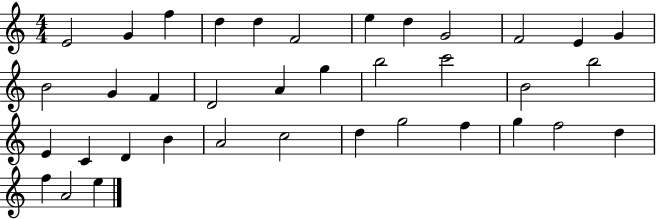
E4/h G4/q F5/q D5/q D5/q F4/h E5/q D5/q G4/h F4/h E4/q G4/q B4/h G4/q F4/q D4/h A4/q G5/q B5/h C6/h B4/h B5/h E4/q C4/q D4/q B4/q A4/h C5/h D5/q G5/h F5/q G5/q F5/h D5/q F5/q A4/h E5/q